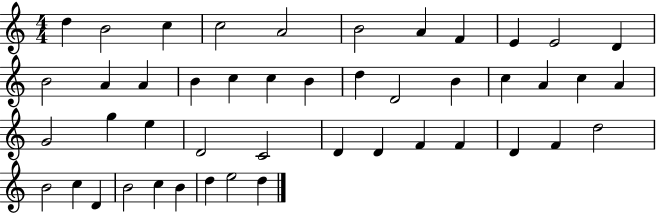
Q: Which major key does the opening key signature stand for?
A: C major